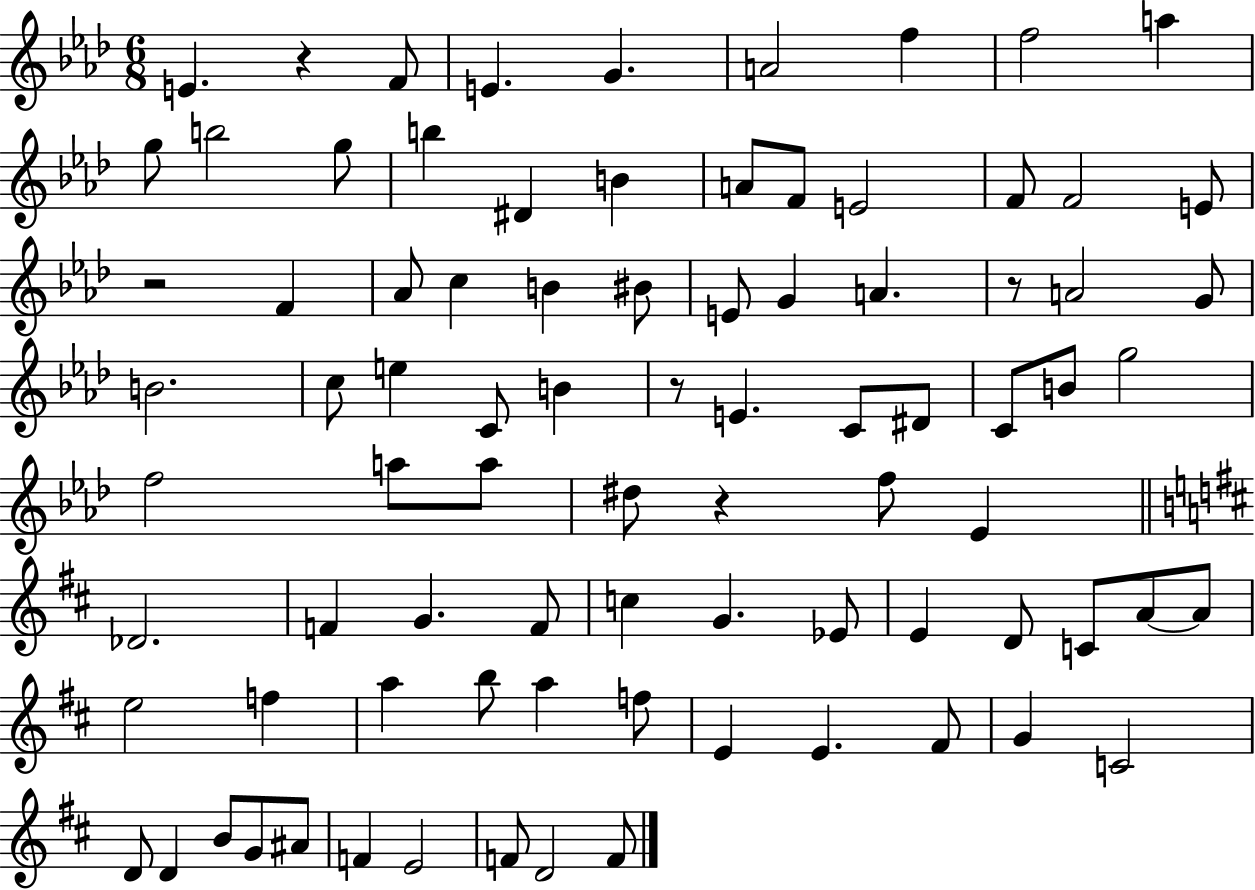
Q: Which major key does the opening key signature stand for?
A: Ab major